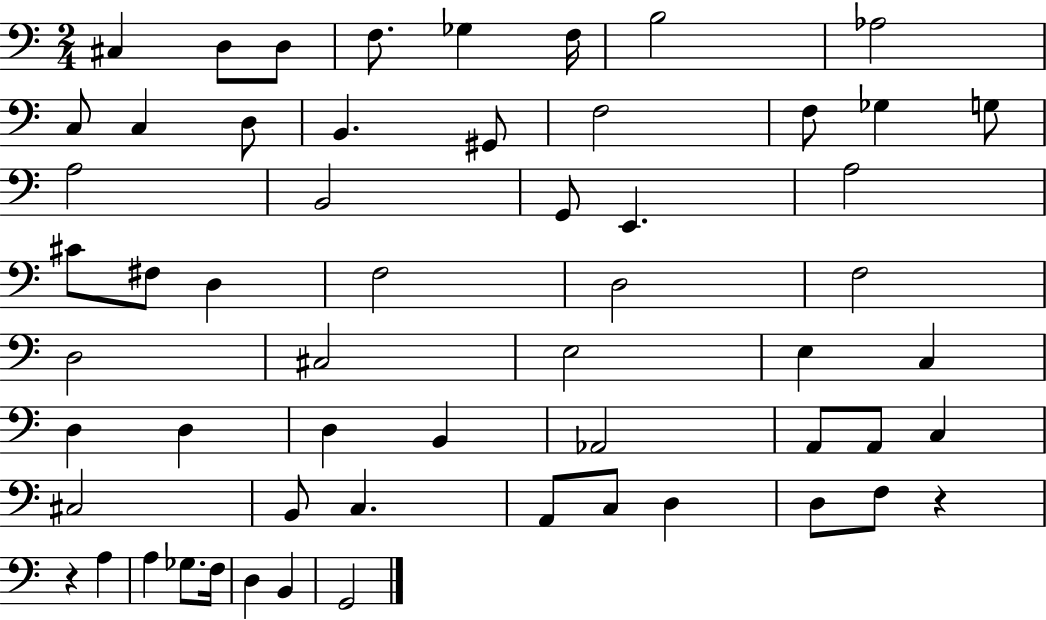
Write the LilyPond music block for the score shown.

{
  \clef bass
  \numericTimeSignature
  \time 2/4
  \key c \major
  cis4 d8 d8 | f8. ges4 f16 | b2 | aes2 | \break c8 c4 d8 | b,4. gis,8 | f2 | f8 ges4 g8 | \break a2 | b,2 | g,8 e,4. | a2 | \break cis'8 fis8 d4 | f2 | d2 | f2 | \break d2 | cis2 | e2 | e4 c4 | \break d4 d4 | d4 b,4 | aes,2 | a,8 a,8 c4 | \break cis2 | b,8 c4. | a,8 c8 d4 | d8 f8 r4 | \break r4 a4 | a4 ges8. f16 | d4 b,4 | g,2 | \break \bar "|."
}